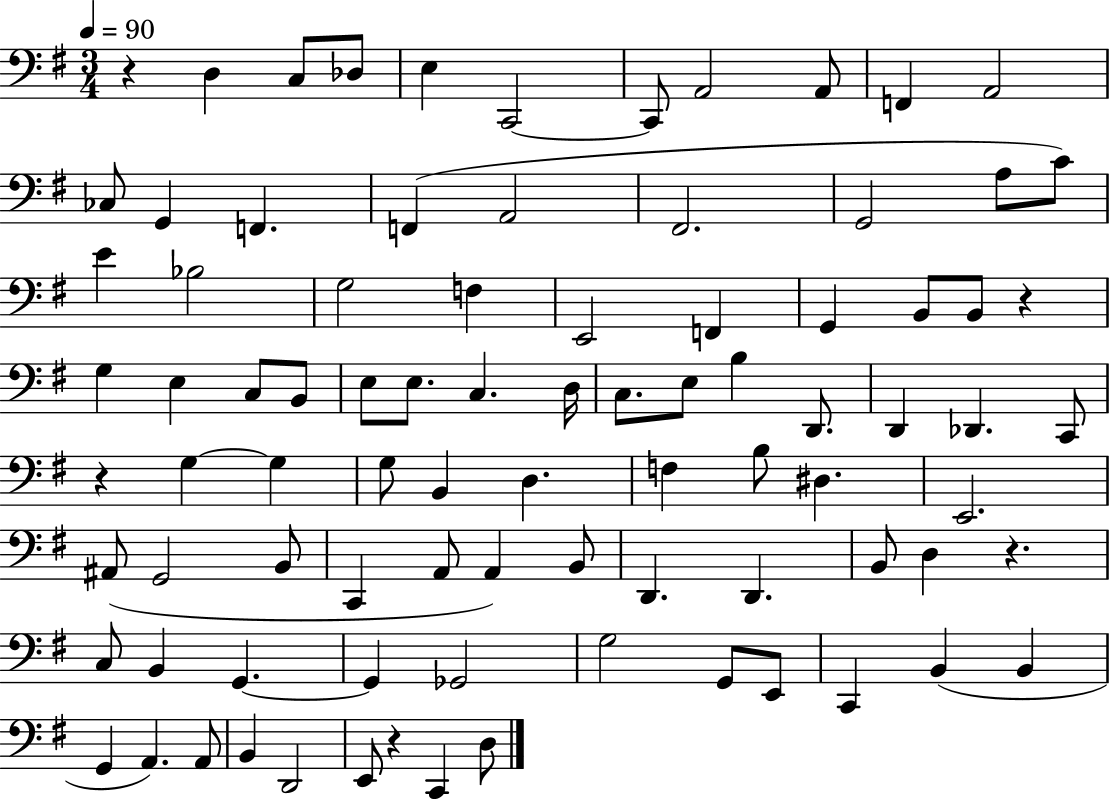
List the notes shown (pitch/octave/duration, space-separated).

R/q D3/q C3/e Db3/e E3/q C2/h C2/e A2/h A2/e F2/q A2/h Cb3/e G2/q F2/q. F2/q A2/h F#2/h. G2/h A3/e C4/e E4/q Bb3/h G3/h F3/q E2/h F2/q G2/q B2/e B2/e R/q G3/q E3/q C3/e B2/e E3/e E3/e. C3/q. D3/s C3/e. E3/e B3/q D2/e. D2/q Db2/q. C2/e R/q G3/q G3/q G3/e B2/q D3/q. F3/q B3/e D#3/q. E2/h. A#2/e G2/h B2/e C2/q A2/e A2/q B2/e D2/q. D2/q. B2/e D3/q R/q. C3/e B2/q G2/q. G2/q Gb2/h G3/h G2/e E2/e C2/q B2/q B2/q G2/q A2/q. A2/e B2/q D2/h E2/e R/q C2/q D3/e